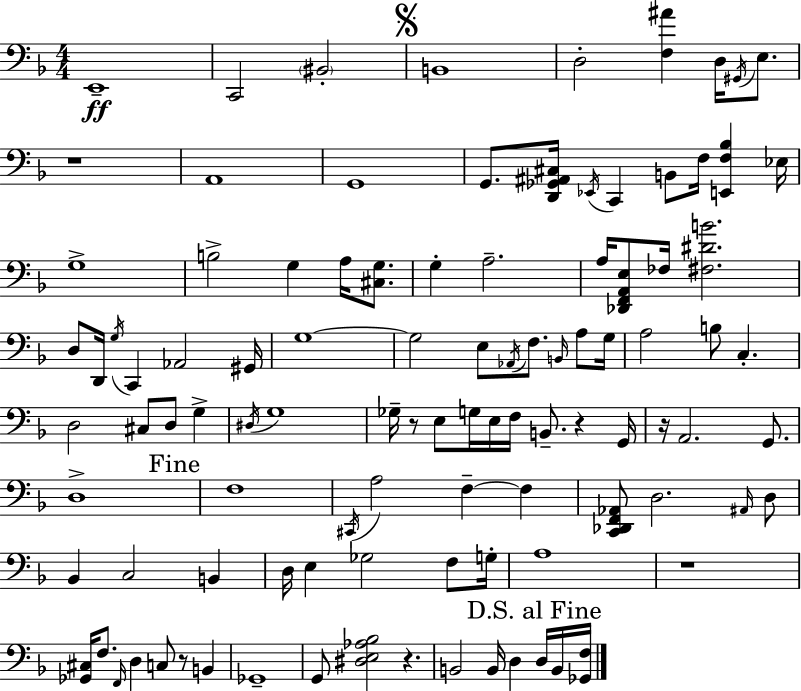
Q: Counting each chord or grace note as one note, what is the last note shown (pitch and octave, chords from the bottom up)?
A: [Gb2,F3]